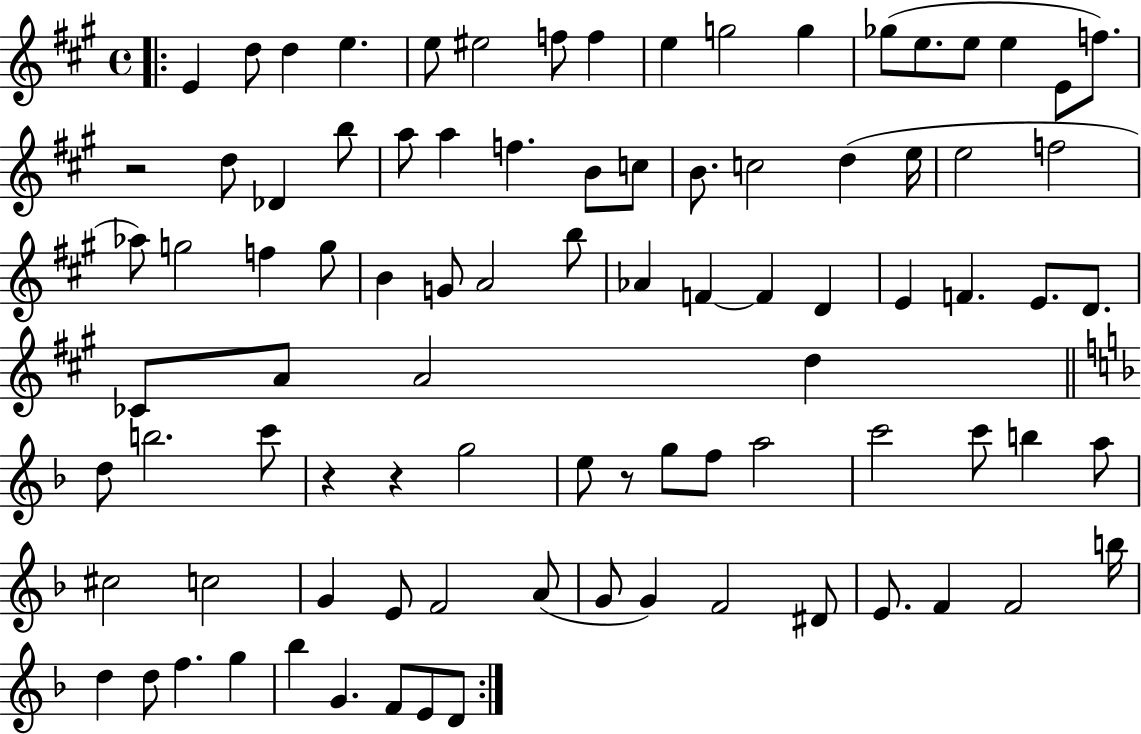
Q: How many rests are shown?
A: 4